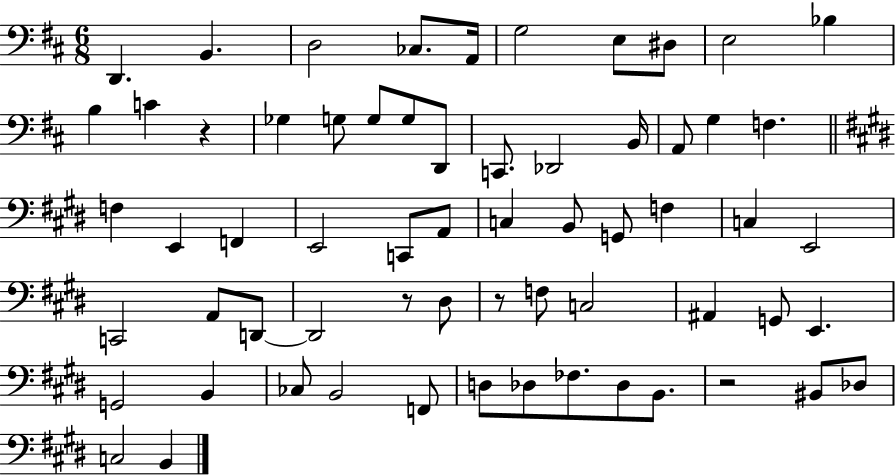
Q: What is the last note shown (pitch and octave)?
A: B2